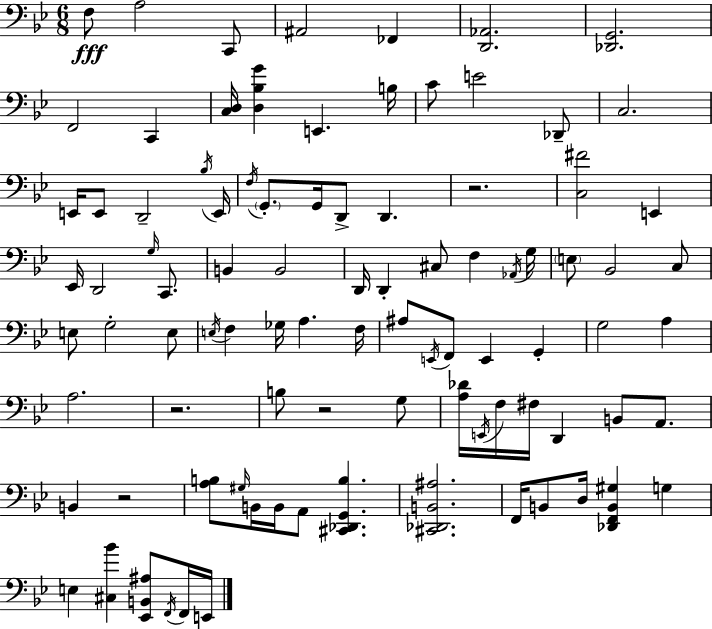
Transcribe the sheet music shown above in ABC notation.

X:1
T:
M:6/8
L:1/8
K:Gm clef=bass
!fff!F, A,4 C,, | ^A,,4 _F,,2 | [D,,_A,,]6 | [_D,,G,,]6 |
F,,4 C,,2 | [C,D,]/2 [D,B,G]2 =E,,3 =B,/2 | C =E4 !tenuto!_D,, | C,6 |
=E,,/2 =E,, !tenuto!D,,4 {/B,/2} =E,,/2 | {/F,/2} .G,,3/2 G,,/2 !accent!D,, D,,3 | z6 | [C,^F]4 =E,,2 |
E,,/2 D,,4 {G,/2} C,,3/2 | =B,,2 =B,,4 | D,,/2 .D,,2 ^C, F,2 {/_A,,/2} G,/2 | =E, B,,4 C, |
=E, .G,4 =E, | {/=E,/2} F,2 _G,/2 A,3 F,/2 | ^A, {/=E,,/2} F,, =E,,2 .G,,2 | G,4 A,2 |
A,6 | z6 | =B, z4 G, | [A,_D]/2 {/=E,,/2} F,/2 ^F,/2 =D,,2 =B,, A,,3/2 |
=B,,2 z4 | [A,=B,] {^G,/2} =B,,/2 =B,,/2 A,, [^C,,_D,,=G,,=B,]3 | [^C,,_D,,=B,,^A,]6 | F,,/2 =B,, D,/2 [_D,,F,,=B,,^G,]2 =G,2 |
=E,2 [^C,B]2 [_E,,=B,,^A,] {/F,,/2} F,,/2 =E,,/2 |]